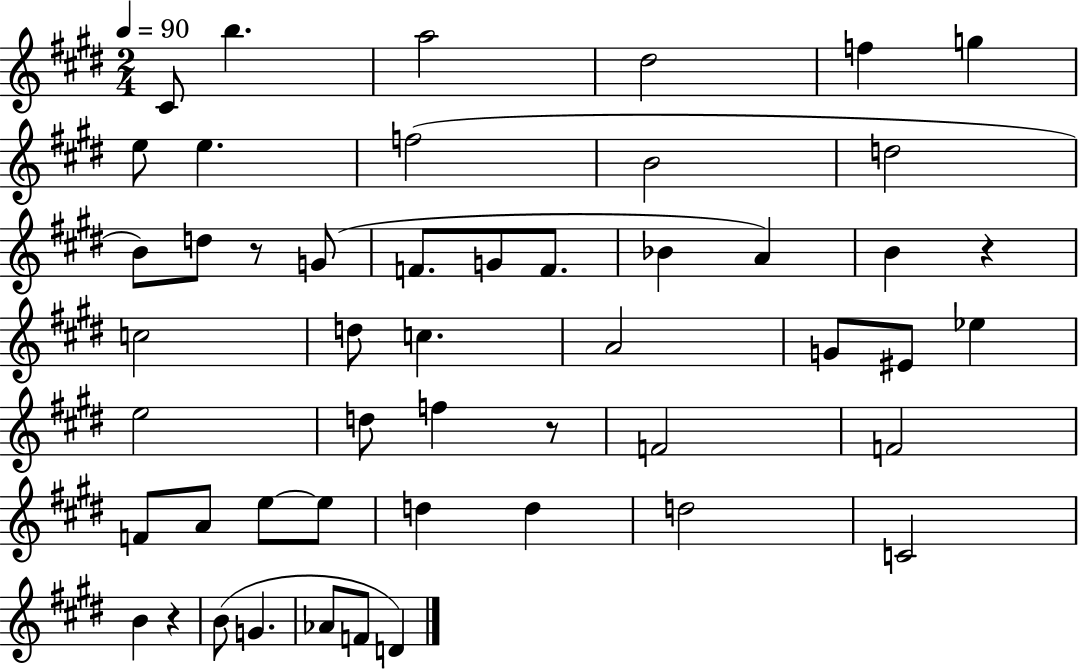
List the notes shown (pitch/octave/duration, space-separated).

C#4/e B5/q. A5/h D#5/h F5/q G5/q E5/e E5/q. F5/h B4/h D5/h B4/e D5/e R/e G4/e F4/e. G4/e F4/e. Bb4/q A4/q B4/q R/q C5/h D5/e C5/q. A4/h G4/e E#4/e Eb5/q E5/h D5/e F5/q R/e F4/h F4/h F4/e A4/e E5/e E5/e D5/q D5/q D5/h C4/h B4/q R/q B4/e G4/q. Ab4/e F4/e D4/q